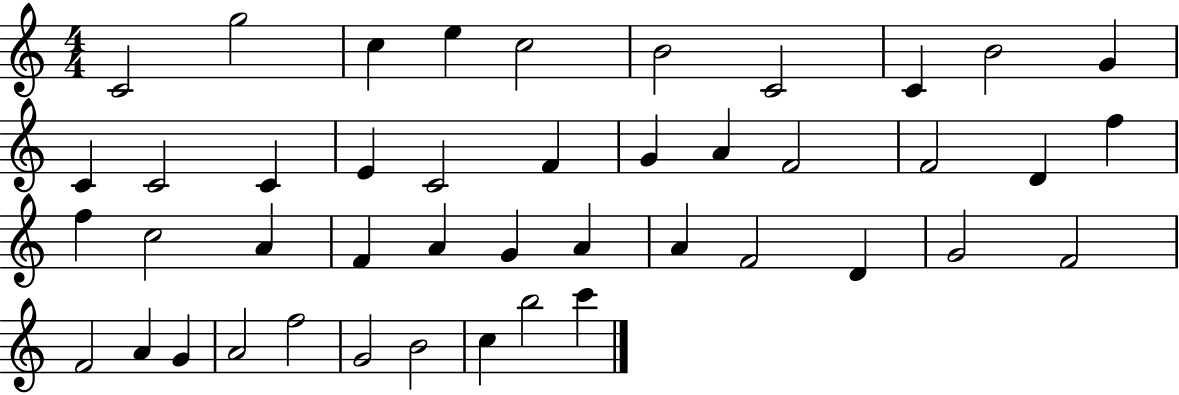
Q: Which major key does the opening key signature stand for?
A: C major